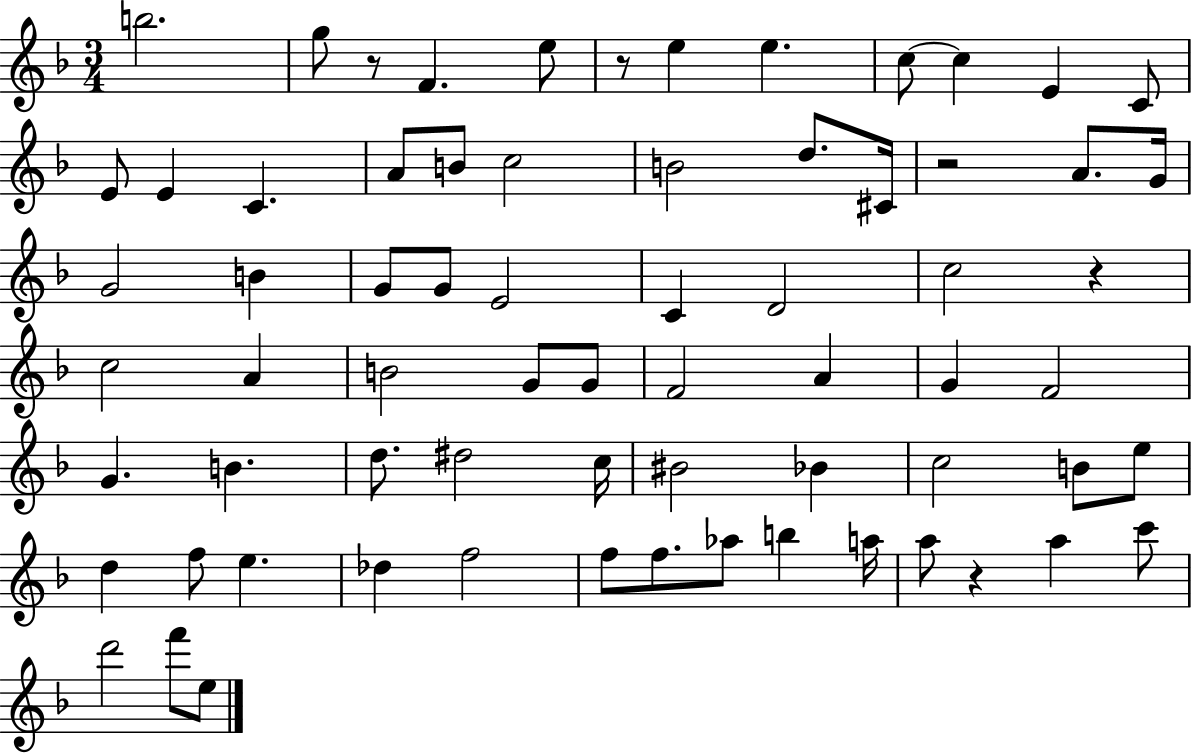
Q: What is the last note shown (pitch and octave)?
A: E5